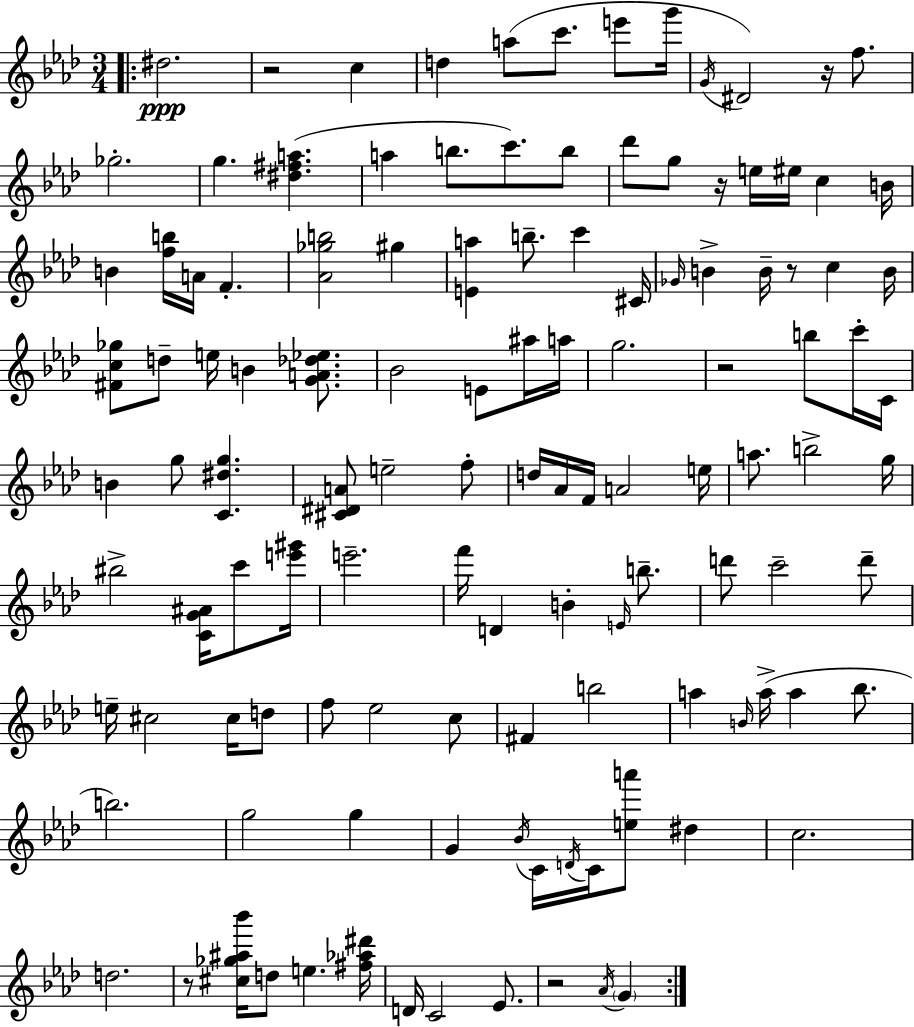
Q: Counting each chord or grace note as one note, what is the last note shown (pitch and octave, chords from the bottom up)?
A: G4